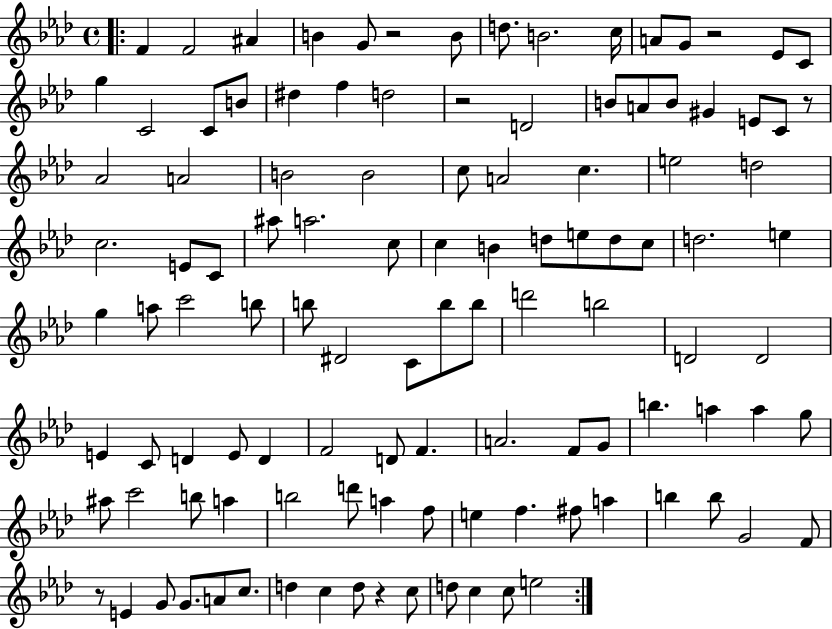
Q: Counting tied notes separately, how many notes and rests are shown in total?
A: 113